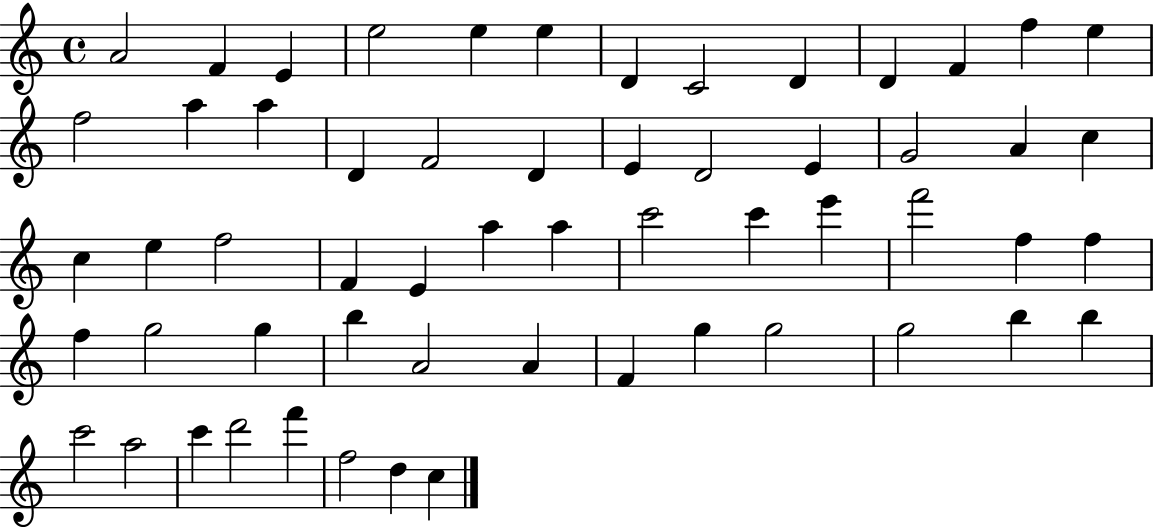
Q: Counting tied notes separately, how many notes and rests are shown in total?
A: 58